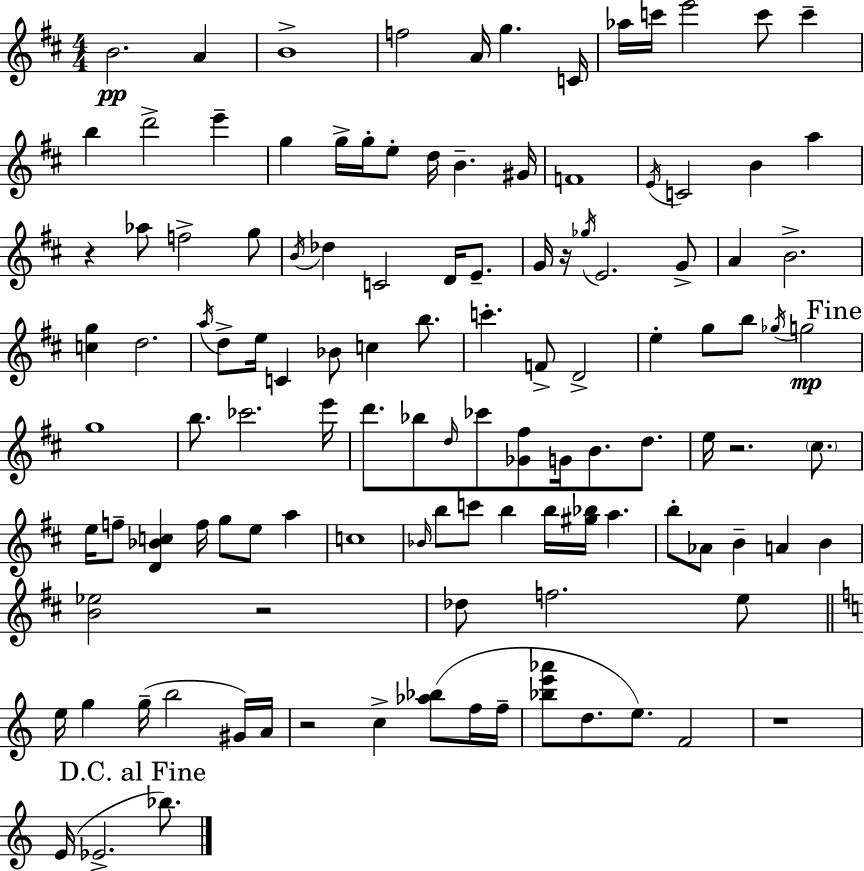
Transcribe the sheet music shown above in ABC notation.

X:1
T:
M:4/4
L:1/8
K:D
!pp!B6 A2 | !accent!B8 | =f4 A/2 g3 =C/2 | _a/2 =c'/2 e'4 =c' !tenuto!=c'2 |
b2 !accent!d'4 !tenuto!e'2 | g2 !accent!g/2 .g/2 .e d/2 !tenuto!B3 ^G/2 | =F8 | {/E/2} =C4 B2 a2 |
z2 _a !accent!=f4 g | {/B/2} _d2 =C4 =D/2 !tenuto!E3/2 | G/2 z/2 {/_g/2} E6 !accent!=G | A2 !accent!B6 |
[=cg]2 d6 | {/a/2} !accent!d e/2 =C2 _B =c2 =b3/2 | .=c'3 !accent!=F !accent!D4 | .e2 g b {/_g/2} !mp!=g4 "^Fine"|
g8 | b3/2 _c'6 e'/2 | d'3/2 _b {d/2} _c' [_Gf] =G/2 =B3/2 d3/2 | e/2 z6 c3/2 |
e/2 !tenuto!=f [D_B=c]2 =f/2 g e a2 | =c8 | {_B/2} =b =c' =b2 =b/2 [^g_b]/2 a3 | .b _A !tenuto!B2 =A2 B2 |
[B_e]4 z4 | _d =f6 e ||
K:C
e/2 g2 (!tenuto!g/2 b4 ^G/2) A/2 | z4 !accent!c2 ([_a_b] f/2 !tenuto!f/2 | [_be'_a'] d3/2 e3/2) F4 | z8 |
(E/2 !accent!_E6 _b3/2) "^D.C. al Fine"|]